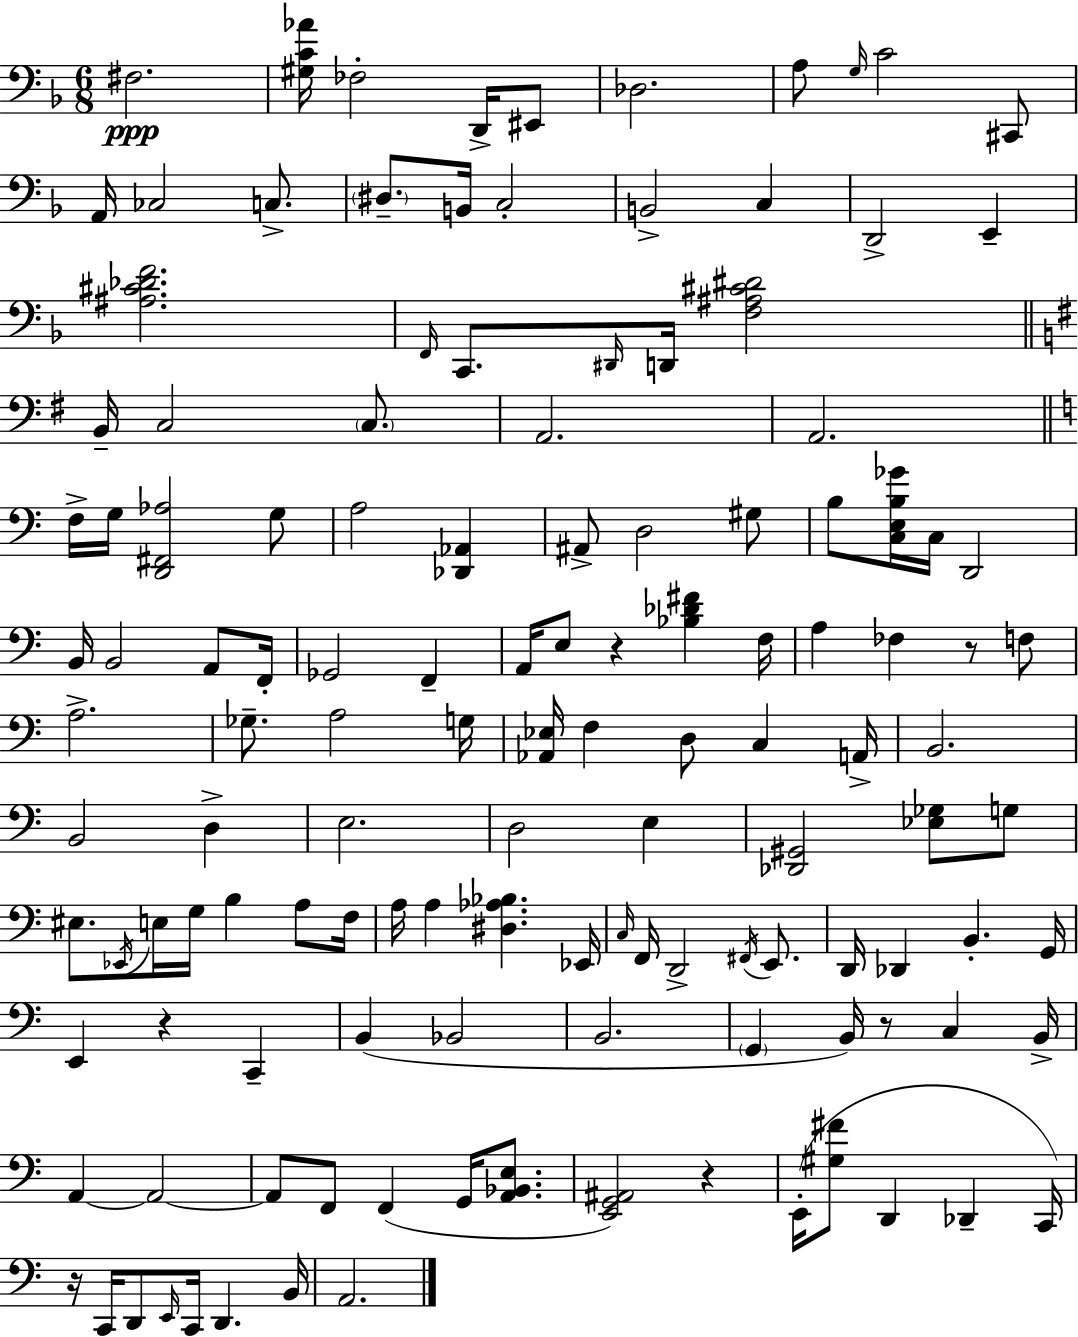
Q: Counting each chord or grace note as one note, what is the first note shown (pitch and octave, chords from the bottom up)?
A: F#3